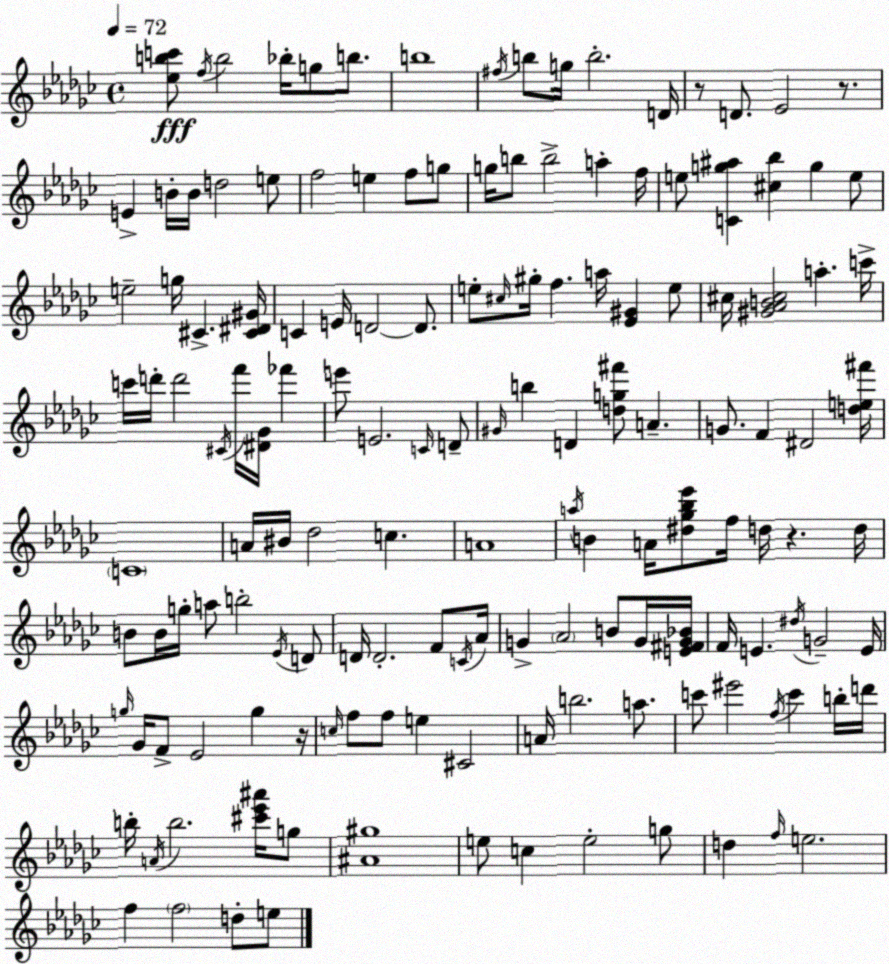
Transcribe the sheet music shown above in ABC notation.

X:1
T:
M:C
L:1/8
Q:1/4=72
K:Ebm
!fff![e=b=c'] {/f/2} =b4 ._b/2 =g =b3/2 | =b8 | {/^f/2} =b =g/2 .=b6 =D/2 | z =D3/2 E4 z3/2 |
!accent!=E2 .=B/2 =B/2 =d4 =e | f4 =e2 f =g | =g/2 =b !accent!=b4 .=a2 f/2 | =e [=C=g^a]2 [^cb]2 =g2 =e |
!tenuto!=e4 =g/2 !accent!^C3 [^C^D^G]/2 | =C2 =E/2 =D4- =D3/2 | .=e {^c/2} .^g/2 f3 =a/2 [_E^G]2 =e | ^c/2 [^GA=B^c]4 .=a3 !accent!=c'/2 |
=c'/2 .=d'/2 =d'4 {/^C/2} f'/2 [^DG]/2 _f'2 | =e' =E6 {=C/2} !tenuto!=D | {^G/2} =b2 =D2 [=d=g^f'] !tenuto!=A3 | =G3/2 F2 ^D4 [=d=e^f']/2 |
=C8 | =A/2 ^B/2 d4 =c3 | =A8 | {/=a/2} =B2 =A/2 [^dg_be'] f/2 =d/2 z3 =d/2 |
=B =B/2 .=g/2 =a .=b4 {/E/2} =D | =D/2 .=D6 F {/=C/2} A/2 | !accent!=G2 A4 =B =G/2 [=E^F=G_B]/2 | F/2 =E3 {/^d/2} !tenuto!=G4 =E/2 |
{=g/2} _G/2 !accent!F E4 =g2 z/2 | {=c/2} f f =e2 ^C4 | =A/2 =b6 =a3/2 | =c' ^e'4 {/f/2} =c'2 .=b/2 =d'/2 |
.=b/2 {/=A/2} =b6 [^c'e'^a']/2 =g | [^A^g]8 | =e =c2 .=e4 =g | =d2 {f/2} =e6 |
f2 f4 .=d =e |]